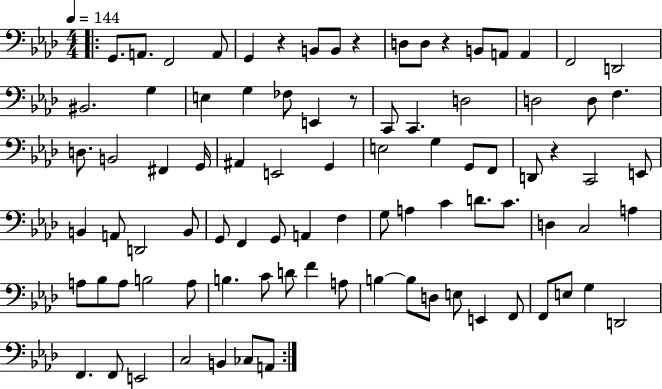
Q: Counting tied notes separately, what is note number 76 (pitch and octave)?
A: G3